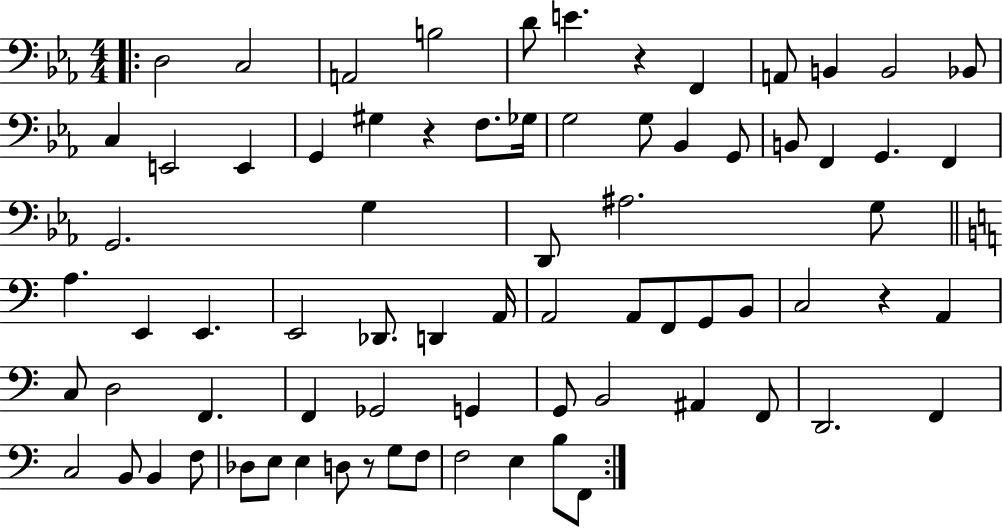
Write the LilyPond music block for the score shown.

{
  \clef bass
  \numericTimeSignature
  \time 4/4
  \key ees \major
  \repeat volta 2 { \bar ".|:" d2 c2 | a,2 b2 | d'8 e'4. r4 f,4 | a,8 b,4 b,2 bes,8 | \break c4 e,2 e,4 | g,4 gis4 r4 f8. ges16 | g2 g8 bes,4 g,8 | b,8 f,4 g,4. f,4 | \break g,2. g4 | d,8 ais2. g8 | \bar "||" \break \key a \minor a4. e,4 e,4. | e,2 des,8. d,4 a,16 | a,2 a,8 f,8 g,8 b,8 | c2 r4 a,4 | \break c8 d2 f,4. | f,4 ges,2 g,4 | g,8 b,2 ais,4 f,8 | d,2. f,4 | \break c2 b,8 b,4 f8 | des8 e8 e4 d8 r8 g8 f8 | f2 e4 b8 f,8 | }
}